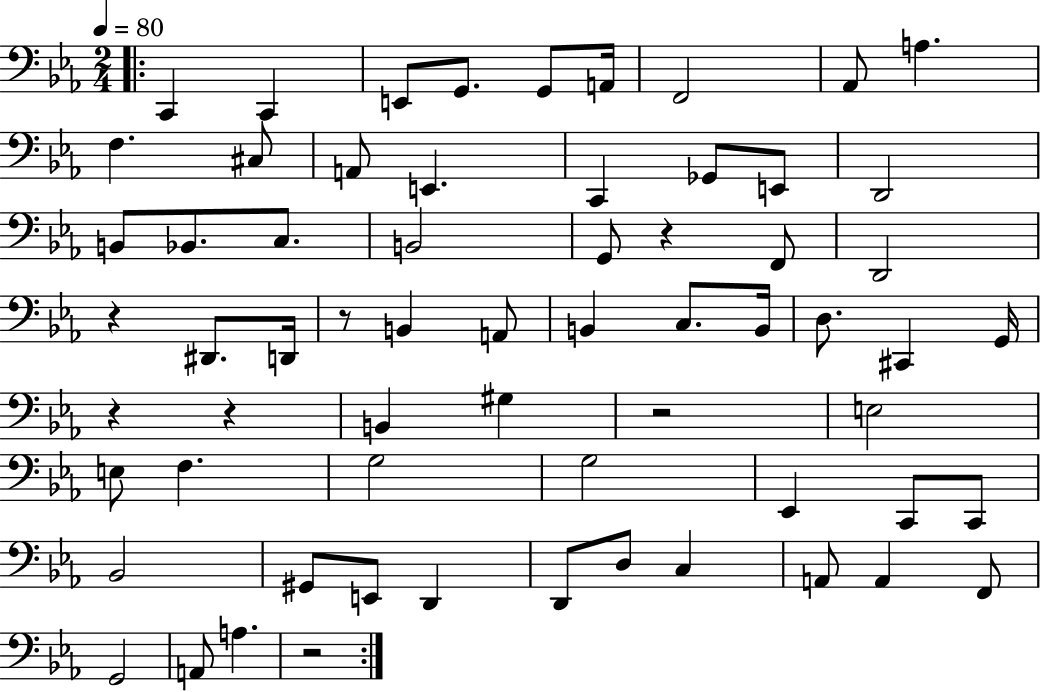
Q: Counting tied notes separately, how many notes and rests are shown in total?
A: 64